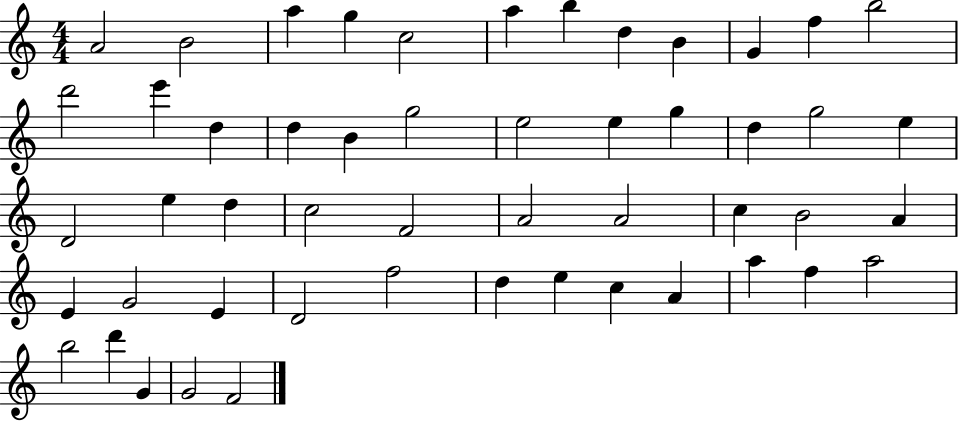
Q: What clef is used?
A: treble